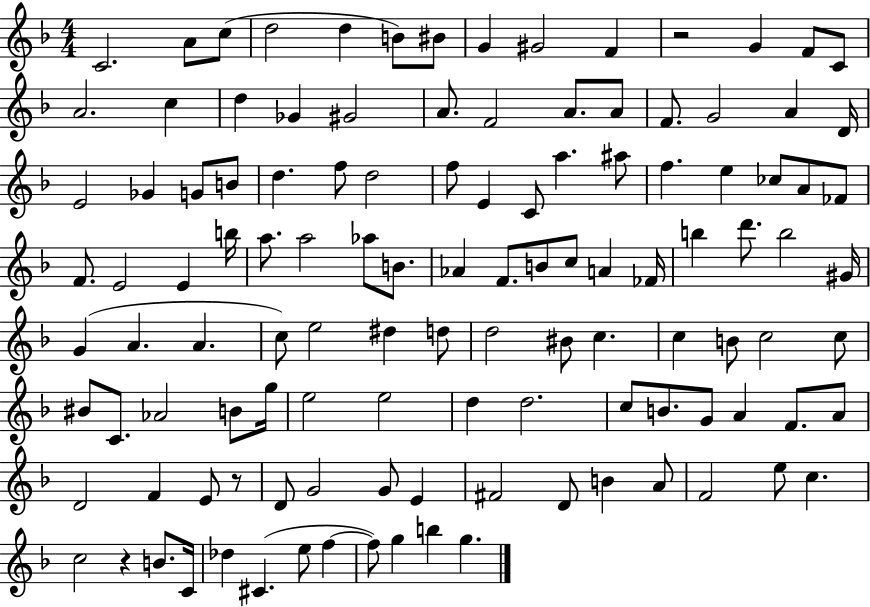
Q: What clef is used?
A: treble